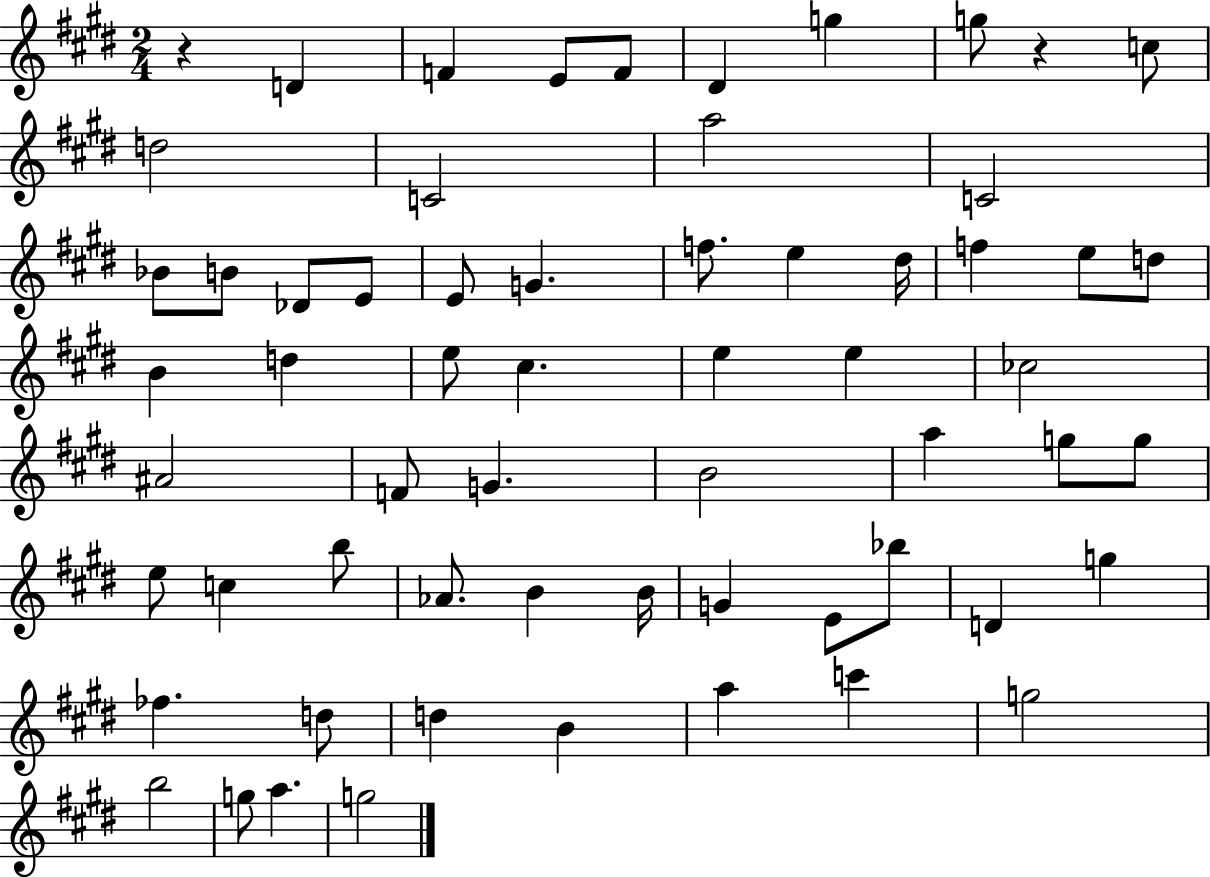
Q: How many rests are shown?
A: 2